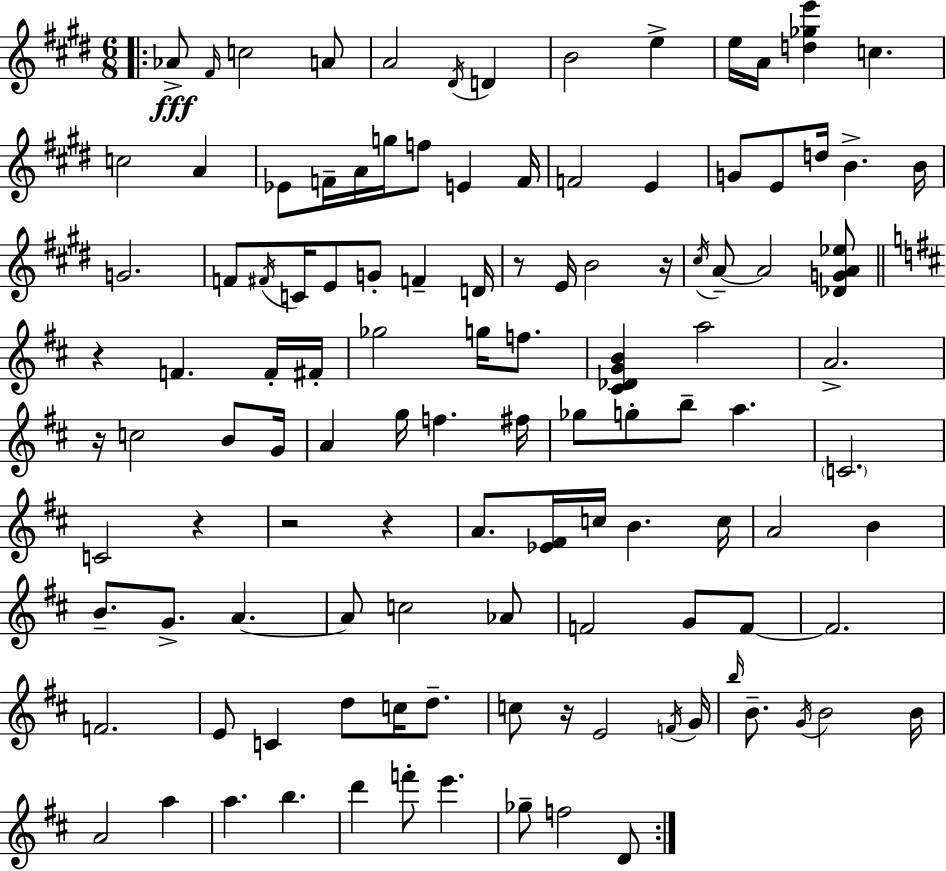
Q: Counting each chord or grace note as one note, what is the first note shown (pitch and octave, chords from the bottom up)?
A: Ab4